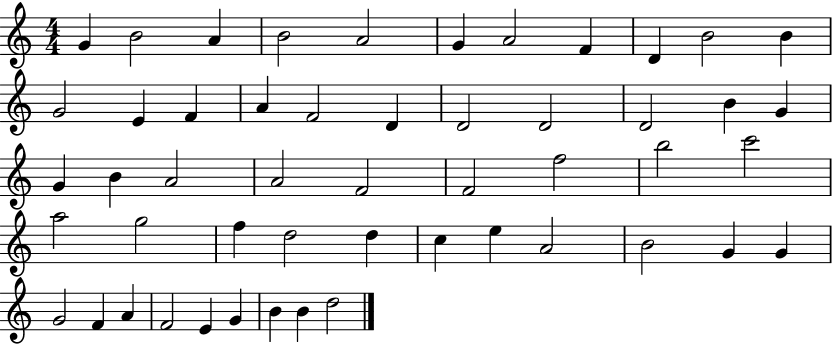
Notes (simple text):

G4/q B4/h A4/q B4/h A4/h G4/q A4/h F4/q D4/q B4/h B4/q G4/h E4/q F4/q A4/q F4/h D4/q D4/h D4/h D4/h B4/q G4/q G4/q B4/q A4/h A4/h F4/h F4/h F5/h B5/h C6/h A5/h G5/h F5/q D5/h D5/q C5/q E5/q A4/h B4/h G4/q G4/q G4/h F4/q A4/q F4/h E4/q G4/q B4/q B4/q D5/h